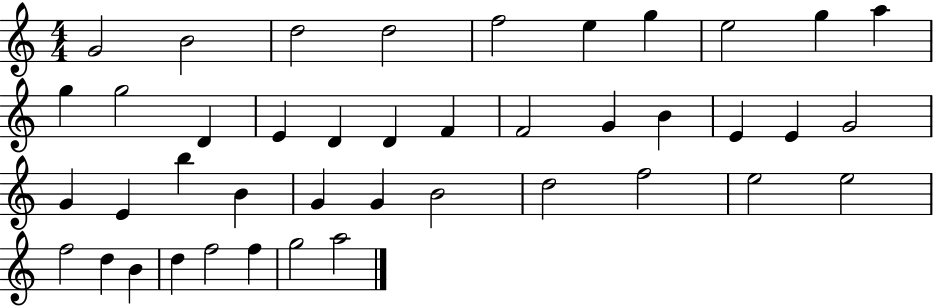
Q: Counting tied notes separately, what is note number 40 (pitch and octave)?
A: F5